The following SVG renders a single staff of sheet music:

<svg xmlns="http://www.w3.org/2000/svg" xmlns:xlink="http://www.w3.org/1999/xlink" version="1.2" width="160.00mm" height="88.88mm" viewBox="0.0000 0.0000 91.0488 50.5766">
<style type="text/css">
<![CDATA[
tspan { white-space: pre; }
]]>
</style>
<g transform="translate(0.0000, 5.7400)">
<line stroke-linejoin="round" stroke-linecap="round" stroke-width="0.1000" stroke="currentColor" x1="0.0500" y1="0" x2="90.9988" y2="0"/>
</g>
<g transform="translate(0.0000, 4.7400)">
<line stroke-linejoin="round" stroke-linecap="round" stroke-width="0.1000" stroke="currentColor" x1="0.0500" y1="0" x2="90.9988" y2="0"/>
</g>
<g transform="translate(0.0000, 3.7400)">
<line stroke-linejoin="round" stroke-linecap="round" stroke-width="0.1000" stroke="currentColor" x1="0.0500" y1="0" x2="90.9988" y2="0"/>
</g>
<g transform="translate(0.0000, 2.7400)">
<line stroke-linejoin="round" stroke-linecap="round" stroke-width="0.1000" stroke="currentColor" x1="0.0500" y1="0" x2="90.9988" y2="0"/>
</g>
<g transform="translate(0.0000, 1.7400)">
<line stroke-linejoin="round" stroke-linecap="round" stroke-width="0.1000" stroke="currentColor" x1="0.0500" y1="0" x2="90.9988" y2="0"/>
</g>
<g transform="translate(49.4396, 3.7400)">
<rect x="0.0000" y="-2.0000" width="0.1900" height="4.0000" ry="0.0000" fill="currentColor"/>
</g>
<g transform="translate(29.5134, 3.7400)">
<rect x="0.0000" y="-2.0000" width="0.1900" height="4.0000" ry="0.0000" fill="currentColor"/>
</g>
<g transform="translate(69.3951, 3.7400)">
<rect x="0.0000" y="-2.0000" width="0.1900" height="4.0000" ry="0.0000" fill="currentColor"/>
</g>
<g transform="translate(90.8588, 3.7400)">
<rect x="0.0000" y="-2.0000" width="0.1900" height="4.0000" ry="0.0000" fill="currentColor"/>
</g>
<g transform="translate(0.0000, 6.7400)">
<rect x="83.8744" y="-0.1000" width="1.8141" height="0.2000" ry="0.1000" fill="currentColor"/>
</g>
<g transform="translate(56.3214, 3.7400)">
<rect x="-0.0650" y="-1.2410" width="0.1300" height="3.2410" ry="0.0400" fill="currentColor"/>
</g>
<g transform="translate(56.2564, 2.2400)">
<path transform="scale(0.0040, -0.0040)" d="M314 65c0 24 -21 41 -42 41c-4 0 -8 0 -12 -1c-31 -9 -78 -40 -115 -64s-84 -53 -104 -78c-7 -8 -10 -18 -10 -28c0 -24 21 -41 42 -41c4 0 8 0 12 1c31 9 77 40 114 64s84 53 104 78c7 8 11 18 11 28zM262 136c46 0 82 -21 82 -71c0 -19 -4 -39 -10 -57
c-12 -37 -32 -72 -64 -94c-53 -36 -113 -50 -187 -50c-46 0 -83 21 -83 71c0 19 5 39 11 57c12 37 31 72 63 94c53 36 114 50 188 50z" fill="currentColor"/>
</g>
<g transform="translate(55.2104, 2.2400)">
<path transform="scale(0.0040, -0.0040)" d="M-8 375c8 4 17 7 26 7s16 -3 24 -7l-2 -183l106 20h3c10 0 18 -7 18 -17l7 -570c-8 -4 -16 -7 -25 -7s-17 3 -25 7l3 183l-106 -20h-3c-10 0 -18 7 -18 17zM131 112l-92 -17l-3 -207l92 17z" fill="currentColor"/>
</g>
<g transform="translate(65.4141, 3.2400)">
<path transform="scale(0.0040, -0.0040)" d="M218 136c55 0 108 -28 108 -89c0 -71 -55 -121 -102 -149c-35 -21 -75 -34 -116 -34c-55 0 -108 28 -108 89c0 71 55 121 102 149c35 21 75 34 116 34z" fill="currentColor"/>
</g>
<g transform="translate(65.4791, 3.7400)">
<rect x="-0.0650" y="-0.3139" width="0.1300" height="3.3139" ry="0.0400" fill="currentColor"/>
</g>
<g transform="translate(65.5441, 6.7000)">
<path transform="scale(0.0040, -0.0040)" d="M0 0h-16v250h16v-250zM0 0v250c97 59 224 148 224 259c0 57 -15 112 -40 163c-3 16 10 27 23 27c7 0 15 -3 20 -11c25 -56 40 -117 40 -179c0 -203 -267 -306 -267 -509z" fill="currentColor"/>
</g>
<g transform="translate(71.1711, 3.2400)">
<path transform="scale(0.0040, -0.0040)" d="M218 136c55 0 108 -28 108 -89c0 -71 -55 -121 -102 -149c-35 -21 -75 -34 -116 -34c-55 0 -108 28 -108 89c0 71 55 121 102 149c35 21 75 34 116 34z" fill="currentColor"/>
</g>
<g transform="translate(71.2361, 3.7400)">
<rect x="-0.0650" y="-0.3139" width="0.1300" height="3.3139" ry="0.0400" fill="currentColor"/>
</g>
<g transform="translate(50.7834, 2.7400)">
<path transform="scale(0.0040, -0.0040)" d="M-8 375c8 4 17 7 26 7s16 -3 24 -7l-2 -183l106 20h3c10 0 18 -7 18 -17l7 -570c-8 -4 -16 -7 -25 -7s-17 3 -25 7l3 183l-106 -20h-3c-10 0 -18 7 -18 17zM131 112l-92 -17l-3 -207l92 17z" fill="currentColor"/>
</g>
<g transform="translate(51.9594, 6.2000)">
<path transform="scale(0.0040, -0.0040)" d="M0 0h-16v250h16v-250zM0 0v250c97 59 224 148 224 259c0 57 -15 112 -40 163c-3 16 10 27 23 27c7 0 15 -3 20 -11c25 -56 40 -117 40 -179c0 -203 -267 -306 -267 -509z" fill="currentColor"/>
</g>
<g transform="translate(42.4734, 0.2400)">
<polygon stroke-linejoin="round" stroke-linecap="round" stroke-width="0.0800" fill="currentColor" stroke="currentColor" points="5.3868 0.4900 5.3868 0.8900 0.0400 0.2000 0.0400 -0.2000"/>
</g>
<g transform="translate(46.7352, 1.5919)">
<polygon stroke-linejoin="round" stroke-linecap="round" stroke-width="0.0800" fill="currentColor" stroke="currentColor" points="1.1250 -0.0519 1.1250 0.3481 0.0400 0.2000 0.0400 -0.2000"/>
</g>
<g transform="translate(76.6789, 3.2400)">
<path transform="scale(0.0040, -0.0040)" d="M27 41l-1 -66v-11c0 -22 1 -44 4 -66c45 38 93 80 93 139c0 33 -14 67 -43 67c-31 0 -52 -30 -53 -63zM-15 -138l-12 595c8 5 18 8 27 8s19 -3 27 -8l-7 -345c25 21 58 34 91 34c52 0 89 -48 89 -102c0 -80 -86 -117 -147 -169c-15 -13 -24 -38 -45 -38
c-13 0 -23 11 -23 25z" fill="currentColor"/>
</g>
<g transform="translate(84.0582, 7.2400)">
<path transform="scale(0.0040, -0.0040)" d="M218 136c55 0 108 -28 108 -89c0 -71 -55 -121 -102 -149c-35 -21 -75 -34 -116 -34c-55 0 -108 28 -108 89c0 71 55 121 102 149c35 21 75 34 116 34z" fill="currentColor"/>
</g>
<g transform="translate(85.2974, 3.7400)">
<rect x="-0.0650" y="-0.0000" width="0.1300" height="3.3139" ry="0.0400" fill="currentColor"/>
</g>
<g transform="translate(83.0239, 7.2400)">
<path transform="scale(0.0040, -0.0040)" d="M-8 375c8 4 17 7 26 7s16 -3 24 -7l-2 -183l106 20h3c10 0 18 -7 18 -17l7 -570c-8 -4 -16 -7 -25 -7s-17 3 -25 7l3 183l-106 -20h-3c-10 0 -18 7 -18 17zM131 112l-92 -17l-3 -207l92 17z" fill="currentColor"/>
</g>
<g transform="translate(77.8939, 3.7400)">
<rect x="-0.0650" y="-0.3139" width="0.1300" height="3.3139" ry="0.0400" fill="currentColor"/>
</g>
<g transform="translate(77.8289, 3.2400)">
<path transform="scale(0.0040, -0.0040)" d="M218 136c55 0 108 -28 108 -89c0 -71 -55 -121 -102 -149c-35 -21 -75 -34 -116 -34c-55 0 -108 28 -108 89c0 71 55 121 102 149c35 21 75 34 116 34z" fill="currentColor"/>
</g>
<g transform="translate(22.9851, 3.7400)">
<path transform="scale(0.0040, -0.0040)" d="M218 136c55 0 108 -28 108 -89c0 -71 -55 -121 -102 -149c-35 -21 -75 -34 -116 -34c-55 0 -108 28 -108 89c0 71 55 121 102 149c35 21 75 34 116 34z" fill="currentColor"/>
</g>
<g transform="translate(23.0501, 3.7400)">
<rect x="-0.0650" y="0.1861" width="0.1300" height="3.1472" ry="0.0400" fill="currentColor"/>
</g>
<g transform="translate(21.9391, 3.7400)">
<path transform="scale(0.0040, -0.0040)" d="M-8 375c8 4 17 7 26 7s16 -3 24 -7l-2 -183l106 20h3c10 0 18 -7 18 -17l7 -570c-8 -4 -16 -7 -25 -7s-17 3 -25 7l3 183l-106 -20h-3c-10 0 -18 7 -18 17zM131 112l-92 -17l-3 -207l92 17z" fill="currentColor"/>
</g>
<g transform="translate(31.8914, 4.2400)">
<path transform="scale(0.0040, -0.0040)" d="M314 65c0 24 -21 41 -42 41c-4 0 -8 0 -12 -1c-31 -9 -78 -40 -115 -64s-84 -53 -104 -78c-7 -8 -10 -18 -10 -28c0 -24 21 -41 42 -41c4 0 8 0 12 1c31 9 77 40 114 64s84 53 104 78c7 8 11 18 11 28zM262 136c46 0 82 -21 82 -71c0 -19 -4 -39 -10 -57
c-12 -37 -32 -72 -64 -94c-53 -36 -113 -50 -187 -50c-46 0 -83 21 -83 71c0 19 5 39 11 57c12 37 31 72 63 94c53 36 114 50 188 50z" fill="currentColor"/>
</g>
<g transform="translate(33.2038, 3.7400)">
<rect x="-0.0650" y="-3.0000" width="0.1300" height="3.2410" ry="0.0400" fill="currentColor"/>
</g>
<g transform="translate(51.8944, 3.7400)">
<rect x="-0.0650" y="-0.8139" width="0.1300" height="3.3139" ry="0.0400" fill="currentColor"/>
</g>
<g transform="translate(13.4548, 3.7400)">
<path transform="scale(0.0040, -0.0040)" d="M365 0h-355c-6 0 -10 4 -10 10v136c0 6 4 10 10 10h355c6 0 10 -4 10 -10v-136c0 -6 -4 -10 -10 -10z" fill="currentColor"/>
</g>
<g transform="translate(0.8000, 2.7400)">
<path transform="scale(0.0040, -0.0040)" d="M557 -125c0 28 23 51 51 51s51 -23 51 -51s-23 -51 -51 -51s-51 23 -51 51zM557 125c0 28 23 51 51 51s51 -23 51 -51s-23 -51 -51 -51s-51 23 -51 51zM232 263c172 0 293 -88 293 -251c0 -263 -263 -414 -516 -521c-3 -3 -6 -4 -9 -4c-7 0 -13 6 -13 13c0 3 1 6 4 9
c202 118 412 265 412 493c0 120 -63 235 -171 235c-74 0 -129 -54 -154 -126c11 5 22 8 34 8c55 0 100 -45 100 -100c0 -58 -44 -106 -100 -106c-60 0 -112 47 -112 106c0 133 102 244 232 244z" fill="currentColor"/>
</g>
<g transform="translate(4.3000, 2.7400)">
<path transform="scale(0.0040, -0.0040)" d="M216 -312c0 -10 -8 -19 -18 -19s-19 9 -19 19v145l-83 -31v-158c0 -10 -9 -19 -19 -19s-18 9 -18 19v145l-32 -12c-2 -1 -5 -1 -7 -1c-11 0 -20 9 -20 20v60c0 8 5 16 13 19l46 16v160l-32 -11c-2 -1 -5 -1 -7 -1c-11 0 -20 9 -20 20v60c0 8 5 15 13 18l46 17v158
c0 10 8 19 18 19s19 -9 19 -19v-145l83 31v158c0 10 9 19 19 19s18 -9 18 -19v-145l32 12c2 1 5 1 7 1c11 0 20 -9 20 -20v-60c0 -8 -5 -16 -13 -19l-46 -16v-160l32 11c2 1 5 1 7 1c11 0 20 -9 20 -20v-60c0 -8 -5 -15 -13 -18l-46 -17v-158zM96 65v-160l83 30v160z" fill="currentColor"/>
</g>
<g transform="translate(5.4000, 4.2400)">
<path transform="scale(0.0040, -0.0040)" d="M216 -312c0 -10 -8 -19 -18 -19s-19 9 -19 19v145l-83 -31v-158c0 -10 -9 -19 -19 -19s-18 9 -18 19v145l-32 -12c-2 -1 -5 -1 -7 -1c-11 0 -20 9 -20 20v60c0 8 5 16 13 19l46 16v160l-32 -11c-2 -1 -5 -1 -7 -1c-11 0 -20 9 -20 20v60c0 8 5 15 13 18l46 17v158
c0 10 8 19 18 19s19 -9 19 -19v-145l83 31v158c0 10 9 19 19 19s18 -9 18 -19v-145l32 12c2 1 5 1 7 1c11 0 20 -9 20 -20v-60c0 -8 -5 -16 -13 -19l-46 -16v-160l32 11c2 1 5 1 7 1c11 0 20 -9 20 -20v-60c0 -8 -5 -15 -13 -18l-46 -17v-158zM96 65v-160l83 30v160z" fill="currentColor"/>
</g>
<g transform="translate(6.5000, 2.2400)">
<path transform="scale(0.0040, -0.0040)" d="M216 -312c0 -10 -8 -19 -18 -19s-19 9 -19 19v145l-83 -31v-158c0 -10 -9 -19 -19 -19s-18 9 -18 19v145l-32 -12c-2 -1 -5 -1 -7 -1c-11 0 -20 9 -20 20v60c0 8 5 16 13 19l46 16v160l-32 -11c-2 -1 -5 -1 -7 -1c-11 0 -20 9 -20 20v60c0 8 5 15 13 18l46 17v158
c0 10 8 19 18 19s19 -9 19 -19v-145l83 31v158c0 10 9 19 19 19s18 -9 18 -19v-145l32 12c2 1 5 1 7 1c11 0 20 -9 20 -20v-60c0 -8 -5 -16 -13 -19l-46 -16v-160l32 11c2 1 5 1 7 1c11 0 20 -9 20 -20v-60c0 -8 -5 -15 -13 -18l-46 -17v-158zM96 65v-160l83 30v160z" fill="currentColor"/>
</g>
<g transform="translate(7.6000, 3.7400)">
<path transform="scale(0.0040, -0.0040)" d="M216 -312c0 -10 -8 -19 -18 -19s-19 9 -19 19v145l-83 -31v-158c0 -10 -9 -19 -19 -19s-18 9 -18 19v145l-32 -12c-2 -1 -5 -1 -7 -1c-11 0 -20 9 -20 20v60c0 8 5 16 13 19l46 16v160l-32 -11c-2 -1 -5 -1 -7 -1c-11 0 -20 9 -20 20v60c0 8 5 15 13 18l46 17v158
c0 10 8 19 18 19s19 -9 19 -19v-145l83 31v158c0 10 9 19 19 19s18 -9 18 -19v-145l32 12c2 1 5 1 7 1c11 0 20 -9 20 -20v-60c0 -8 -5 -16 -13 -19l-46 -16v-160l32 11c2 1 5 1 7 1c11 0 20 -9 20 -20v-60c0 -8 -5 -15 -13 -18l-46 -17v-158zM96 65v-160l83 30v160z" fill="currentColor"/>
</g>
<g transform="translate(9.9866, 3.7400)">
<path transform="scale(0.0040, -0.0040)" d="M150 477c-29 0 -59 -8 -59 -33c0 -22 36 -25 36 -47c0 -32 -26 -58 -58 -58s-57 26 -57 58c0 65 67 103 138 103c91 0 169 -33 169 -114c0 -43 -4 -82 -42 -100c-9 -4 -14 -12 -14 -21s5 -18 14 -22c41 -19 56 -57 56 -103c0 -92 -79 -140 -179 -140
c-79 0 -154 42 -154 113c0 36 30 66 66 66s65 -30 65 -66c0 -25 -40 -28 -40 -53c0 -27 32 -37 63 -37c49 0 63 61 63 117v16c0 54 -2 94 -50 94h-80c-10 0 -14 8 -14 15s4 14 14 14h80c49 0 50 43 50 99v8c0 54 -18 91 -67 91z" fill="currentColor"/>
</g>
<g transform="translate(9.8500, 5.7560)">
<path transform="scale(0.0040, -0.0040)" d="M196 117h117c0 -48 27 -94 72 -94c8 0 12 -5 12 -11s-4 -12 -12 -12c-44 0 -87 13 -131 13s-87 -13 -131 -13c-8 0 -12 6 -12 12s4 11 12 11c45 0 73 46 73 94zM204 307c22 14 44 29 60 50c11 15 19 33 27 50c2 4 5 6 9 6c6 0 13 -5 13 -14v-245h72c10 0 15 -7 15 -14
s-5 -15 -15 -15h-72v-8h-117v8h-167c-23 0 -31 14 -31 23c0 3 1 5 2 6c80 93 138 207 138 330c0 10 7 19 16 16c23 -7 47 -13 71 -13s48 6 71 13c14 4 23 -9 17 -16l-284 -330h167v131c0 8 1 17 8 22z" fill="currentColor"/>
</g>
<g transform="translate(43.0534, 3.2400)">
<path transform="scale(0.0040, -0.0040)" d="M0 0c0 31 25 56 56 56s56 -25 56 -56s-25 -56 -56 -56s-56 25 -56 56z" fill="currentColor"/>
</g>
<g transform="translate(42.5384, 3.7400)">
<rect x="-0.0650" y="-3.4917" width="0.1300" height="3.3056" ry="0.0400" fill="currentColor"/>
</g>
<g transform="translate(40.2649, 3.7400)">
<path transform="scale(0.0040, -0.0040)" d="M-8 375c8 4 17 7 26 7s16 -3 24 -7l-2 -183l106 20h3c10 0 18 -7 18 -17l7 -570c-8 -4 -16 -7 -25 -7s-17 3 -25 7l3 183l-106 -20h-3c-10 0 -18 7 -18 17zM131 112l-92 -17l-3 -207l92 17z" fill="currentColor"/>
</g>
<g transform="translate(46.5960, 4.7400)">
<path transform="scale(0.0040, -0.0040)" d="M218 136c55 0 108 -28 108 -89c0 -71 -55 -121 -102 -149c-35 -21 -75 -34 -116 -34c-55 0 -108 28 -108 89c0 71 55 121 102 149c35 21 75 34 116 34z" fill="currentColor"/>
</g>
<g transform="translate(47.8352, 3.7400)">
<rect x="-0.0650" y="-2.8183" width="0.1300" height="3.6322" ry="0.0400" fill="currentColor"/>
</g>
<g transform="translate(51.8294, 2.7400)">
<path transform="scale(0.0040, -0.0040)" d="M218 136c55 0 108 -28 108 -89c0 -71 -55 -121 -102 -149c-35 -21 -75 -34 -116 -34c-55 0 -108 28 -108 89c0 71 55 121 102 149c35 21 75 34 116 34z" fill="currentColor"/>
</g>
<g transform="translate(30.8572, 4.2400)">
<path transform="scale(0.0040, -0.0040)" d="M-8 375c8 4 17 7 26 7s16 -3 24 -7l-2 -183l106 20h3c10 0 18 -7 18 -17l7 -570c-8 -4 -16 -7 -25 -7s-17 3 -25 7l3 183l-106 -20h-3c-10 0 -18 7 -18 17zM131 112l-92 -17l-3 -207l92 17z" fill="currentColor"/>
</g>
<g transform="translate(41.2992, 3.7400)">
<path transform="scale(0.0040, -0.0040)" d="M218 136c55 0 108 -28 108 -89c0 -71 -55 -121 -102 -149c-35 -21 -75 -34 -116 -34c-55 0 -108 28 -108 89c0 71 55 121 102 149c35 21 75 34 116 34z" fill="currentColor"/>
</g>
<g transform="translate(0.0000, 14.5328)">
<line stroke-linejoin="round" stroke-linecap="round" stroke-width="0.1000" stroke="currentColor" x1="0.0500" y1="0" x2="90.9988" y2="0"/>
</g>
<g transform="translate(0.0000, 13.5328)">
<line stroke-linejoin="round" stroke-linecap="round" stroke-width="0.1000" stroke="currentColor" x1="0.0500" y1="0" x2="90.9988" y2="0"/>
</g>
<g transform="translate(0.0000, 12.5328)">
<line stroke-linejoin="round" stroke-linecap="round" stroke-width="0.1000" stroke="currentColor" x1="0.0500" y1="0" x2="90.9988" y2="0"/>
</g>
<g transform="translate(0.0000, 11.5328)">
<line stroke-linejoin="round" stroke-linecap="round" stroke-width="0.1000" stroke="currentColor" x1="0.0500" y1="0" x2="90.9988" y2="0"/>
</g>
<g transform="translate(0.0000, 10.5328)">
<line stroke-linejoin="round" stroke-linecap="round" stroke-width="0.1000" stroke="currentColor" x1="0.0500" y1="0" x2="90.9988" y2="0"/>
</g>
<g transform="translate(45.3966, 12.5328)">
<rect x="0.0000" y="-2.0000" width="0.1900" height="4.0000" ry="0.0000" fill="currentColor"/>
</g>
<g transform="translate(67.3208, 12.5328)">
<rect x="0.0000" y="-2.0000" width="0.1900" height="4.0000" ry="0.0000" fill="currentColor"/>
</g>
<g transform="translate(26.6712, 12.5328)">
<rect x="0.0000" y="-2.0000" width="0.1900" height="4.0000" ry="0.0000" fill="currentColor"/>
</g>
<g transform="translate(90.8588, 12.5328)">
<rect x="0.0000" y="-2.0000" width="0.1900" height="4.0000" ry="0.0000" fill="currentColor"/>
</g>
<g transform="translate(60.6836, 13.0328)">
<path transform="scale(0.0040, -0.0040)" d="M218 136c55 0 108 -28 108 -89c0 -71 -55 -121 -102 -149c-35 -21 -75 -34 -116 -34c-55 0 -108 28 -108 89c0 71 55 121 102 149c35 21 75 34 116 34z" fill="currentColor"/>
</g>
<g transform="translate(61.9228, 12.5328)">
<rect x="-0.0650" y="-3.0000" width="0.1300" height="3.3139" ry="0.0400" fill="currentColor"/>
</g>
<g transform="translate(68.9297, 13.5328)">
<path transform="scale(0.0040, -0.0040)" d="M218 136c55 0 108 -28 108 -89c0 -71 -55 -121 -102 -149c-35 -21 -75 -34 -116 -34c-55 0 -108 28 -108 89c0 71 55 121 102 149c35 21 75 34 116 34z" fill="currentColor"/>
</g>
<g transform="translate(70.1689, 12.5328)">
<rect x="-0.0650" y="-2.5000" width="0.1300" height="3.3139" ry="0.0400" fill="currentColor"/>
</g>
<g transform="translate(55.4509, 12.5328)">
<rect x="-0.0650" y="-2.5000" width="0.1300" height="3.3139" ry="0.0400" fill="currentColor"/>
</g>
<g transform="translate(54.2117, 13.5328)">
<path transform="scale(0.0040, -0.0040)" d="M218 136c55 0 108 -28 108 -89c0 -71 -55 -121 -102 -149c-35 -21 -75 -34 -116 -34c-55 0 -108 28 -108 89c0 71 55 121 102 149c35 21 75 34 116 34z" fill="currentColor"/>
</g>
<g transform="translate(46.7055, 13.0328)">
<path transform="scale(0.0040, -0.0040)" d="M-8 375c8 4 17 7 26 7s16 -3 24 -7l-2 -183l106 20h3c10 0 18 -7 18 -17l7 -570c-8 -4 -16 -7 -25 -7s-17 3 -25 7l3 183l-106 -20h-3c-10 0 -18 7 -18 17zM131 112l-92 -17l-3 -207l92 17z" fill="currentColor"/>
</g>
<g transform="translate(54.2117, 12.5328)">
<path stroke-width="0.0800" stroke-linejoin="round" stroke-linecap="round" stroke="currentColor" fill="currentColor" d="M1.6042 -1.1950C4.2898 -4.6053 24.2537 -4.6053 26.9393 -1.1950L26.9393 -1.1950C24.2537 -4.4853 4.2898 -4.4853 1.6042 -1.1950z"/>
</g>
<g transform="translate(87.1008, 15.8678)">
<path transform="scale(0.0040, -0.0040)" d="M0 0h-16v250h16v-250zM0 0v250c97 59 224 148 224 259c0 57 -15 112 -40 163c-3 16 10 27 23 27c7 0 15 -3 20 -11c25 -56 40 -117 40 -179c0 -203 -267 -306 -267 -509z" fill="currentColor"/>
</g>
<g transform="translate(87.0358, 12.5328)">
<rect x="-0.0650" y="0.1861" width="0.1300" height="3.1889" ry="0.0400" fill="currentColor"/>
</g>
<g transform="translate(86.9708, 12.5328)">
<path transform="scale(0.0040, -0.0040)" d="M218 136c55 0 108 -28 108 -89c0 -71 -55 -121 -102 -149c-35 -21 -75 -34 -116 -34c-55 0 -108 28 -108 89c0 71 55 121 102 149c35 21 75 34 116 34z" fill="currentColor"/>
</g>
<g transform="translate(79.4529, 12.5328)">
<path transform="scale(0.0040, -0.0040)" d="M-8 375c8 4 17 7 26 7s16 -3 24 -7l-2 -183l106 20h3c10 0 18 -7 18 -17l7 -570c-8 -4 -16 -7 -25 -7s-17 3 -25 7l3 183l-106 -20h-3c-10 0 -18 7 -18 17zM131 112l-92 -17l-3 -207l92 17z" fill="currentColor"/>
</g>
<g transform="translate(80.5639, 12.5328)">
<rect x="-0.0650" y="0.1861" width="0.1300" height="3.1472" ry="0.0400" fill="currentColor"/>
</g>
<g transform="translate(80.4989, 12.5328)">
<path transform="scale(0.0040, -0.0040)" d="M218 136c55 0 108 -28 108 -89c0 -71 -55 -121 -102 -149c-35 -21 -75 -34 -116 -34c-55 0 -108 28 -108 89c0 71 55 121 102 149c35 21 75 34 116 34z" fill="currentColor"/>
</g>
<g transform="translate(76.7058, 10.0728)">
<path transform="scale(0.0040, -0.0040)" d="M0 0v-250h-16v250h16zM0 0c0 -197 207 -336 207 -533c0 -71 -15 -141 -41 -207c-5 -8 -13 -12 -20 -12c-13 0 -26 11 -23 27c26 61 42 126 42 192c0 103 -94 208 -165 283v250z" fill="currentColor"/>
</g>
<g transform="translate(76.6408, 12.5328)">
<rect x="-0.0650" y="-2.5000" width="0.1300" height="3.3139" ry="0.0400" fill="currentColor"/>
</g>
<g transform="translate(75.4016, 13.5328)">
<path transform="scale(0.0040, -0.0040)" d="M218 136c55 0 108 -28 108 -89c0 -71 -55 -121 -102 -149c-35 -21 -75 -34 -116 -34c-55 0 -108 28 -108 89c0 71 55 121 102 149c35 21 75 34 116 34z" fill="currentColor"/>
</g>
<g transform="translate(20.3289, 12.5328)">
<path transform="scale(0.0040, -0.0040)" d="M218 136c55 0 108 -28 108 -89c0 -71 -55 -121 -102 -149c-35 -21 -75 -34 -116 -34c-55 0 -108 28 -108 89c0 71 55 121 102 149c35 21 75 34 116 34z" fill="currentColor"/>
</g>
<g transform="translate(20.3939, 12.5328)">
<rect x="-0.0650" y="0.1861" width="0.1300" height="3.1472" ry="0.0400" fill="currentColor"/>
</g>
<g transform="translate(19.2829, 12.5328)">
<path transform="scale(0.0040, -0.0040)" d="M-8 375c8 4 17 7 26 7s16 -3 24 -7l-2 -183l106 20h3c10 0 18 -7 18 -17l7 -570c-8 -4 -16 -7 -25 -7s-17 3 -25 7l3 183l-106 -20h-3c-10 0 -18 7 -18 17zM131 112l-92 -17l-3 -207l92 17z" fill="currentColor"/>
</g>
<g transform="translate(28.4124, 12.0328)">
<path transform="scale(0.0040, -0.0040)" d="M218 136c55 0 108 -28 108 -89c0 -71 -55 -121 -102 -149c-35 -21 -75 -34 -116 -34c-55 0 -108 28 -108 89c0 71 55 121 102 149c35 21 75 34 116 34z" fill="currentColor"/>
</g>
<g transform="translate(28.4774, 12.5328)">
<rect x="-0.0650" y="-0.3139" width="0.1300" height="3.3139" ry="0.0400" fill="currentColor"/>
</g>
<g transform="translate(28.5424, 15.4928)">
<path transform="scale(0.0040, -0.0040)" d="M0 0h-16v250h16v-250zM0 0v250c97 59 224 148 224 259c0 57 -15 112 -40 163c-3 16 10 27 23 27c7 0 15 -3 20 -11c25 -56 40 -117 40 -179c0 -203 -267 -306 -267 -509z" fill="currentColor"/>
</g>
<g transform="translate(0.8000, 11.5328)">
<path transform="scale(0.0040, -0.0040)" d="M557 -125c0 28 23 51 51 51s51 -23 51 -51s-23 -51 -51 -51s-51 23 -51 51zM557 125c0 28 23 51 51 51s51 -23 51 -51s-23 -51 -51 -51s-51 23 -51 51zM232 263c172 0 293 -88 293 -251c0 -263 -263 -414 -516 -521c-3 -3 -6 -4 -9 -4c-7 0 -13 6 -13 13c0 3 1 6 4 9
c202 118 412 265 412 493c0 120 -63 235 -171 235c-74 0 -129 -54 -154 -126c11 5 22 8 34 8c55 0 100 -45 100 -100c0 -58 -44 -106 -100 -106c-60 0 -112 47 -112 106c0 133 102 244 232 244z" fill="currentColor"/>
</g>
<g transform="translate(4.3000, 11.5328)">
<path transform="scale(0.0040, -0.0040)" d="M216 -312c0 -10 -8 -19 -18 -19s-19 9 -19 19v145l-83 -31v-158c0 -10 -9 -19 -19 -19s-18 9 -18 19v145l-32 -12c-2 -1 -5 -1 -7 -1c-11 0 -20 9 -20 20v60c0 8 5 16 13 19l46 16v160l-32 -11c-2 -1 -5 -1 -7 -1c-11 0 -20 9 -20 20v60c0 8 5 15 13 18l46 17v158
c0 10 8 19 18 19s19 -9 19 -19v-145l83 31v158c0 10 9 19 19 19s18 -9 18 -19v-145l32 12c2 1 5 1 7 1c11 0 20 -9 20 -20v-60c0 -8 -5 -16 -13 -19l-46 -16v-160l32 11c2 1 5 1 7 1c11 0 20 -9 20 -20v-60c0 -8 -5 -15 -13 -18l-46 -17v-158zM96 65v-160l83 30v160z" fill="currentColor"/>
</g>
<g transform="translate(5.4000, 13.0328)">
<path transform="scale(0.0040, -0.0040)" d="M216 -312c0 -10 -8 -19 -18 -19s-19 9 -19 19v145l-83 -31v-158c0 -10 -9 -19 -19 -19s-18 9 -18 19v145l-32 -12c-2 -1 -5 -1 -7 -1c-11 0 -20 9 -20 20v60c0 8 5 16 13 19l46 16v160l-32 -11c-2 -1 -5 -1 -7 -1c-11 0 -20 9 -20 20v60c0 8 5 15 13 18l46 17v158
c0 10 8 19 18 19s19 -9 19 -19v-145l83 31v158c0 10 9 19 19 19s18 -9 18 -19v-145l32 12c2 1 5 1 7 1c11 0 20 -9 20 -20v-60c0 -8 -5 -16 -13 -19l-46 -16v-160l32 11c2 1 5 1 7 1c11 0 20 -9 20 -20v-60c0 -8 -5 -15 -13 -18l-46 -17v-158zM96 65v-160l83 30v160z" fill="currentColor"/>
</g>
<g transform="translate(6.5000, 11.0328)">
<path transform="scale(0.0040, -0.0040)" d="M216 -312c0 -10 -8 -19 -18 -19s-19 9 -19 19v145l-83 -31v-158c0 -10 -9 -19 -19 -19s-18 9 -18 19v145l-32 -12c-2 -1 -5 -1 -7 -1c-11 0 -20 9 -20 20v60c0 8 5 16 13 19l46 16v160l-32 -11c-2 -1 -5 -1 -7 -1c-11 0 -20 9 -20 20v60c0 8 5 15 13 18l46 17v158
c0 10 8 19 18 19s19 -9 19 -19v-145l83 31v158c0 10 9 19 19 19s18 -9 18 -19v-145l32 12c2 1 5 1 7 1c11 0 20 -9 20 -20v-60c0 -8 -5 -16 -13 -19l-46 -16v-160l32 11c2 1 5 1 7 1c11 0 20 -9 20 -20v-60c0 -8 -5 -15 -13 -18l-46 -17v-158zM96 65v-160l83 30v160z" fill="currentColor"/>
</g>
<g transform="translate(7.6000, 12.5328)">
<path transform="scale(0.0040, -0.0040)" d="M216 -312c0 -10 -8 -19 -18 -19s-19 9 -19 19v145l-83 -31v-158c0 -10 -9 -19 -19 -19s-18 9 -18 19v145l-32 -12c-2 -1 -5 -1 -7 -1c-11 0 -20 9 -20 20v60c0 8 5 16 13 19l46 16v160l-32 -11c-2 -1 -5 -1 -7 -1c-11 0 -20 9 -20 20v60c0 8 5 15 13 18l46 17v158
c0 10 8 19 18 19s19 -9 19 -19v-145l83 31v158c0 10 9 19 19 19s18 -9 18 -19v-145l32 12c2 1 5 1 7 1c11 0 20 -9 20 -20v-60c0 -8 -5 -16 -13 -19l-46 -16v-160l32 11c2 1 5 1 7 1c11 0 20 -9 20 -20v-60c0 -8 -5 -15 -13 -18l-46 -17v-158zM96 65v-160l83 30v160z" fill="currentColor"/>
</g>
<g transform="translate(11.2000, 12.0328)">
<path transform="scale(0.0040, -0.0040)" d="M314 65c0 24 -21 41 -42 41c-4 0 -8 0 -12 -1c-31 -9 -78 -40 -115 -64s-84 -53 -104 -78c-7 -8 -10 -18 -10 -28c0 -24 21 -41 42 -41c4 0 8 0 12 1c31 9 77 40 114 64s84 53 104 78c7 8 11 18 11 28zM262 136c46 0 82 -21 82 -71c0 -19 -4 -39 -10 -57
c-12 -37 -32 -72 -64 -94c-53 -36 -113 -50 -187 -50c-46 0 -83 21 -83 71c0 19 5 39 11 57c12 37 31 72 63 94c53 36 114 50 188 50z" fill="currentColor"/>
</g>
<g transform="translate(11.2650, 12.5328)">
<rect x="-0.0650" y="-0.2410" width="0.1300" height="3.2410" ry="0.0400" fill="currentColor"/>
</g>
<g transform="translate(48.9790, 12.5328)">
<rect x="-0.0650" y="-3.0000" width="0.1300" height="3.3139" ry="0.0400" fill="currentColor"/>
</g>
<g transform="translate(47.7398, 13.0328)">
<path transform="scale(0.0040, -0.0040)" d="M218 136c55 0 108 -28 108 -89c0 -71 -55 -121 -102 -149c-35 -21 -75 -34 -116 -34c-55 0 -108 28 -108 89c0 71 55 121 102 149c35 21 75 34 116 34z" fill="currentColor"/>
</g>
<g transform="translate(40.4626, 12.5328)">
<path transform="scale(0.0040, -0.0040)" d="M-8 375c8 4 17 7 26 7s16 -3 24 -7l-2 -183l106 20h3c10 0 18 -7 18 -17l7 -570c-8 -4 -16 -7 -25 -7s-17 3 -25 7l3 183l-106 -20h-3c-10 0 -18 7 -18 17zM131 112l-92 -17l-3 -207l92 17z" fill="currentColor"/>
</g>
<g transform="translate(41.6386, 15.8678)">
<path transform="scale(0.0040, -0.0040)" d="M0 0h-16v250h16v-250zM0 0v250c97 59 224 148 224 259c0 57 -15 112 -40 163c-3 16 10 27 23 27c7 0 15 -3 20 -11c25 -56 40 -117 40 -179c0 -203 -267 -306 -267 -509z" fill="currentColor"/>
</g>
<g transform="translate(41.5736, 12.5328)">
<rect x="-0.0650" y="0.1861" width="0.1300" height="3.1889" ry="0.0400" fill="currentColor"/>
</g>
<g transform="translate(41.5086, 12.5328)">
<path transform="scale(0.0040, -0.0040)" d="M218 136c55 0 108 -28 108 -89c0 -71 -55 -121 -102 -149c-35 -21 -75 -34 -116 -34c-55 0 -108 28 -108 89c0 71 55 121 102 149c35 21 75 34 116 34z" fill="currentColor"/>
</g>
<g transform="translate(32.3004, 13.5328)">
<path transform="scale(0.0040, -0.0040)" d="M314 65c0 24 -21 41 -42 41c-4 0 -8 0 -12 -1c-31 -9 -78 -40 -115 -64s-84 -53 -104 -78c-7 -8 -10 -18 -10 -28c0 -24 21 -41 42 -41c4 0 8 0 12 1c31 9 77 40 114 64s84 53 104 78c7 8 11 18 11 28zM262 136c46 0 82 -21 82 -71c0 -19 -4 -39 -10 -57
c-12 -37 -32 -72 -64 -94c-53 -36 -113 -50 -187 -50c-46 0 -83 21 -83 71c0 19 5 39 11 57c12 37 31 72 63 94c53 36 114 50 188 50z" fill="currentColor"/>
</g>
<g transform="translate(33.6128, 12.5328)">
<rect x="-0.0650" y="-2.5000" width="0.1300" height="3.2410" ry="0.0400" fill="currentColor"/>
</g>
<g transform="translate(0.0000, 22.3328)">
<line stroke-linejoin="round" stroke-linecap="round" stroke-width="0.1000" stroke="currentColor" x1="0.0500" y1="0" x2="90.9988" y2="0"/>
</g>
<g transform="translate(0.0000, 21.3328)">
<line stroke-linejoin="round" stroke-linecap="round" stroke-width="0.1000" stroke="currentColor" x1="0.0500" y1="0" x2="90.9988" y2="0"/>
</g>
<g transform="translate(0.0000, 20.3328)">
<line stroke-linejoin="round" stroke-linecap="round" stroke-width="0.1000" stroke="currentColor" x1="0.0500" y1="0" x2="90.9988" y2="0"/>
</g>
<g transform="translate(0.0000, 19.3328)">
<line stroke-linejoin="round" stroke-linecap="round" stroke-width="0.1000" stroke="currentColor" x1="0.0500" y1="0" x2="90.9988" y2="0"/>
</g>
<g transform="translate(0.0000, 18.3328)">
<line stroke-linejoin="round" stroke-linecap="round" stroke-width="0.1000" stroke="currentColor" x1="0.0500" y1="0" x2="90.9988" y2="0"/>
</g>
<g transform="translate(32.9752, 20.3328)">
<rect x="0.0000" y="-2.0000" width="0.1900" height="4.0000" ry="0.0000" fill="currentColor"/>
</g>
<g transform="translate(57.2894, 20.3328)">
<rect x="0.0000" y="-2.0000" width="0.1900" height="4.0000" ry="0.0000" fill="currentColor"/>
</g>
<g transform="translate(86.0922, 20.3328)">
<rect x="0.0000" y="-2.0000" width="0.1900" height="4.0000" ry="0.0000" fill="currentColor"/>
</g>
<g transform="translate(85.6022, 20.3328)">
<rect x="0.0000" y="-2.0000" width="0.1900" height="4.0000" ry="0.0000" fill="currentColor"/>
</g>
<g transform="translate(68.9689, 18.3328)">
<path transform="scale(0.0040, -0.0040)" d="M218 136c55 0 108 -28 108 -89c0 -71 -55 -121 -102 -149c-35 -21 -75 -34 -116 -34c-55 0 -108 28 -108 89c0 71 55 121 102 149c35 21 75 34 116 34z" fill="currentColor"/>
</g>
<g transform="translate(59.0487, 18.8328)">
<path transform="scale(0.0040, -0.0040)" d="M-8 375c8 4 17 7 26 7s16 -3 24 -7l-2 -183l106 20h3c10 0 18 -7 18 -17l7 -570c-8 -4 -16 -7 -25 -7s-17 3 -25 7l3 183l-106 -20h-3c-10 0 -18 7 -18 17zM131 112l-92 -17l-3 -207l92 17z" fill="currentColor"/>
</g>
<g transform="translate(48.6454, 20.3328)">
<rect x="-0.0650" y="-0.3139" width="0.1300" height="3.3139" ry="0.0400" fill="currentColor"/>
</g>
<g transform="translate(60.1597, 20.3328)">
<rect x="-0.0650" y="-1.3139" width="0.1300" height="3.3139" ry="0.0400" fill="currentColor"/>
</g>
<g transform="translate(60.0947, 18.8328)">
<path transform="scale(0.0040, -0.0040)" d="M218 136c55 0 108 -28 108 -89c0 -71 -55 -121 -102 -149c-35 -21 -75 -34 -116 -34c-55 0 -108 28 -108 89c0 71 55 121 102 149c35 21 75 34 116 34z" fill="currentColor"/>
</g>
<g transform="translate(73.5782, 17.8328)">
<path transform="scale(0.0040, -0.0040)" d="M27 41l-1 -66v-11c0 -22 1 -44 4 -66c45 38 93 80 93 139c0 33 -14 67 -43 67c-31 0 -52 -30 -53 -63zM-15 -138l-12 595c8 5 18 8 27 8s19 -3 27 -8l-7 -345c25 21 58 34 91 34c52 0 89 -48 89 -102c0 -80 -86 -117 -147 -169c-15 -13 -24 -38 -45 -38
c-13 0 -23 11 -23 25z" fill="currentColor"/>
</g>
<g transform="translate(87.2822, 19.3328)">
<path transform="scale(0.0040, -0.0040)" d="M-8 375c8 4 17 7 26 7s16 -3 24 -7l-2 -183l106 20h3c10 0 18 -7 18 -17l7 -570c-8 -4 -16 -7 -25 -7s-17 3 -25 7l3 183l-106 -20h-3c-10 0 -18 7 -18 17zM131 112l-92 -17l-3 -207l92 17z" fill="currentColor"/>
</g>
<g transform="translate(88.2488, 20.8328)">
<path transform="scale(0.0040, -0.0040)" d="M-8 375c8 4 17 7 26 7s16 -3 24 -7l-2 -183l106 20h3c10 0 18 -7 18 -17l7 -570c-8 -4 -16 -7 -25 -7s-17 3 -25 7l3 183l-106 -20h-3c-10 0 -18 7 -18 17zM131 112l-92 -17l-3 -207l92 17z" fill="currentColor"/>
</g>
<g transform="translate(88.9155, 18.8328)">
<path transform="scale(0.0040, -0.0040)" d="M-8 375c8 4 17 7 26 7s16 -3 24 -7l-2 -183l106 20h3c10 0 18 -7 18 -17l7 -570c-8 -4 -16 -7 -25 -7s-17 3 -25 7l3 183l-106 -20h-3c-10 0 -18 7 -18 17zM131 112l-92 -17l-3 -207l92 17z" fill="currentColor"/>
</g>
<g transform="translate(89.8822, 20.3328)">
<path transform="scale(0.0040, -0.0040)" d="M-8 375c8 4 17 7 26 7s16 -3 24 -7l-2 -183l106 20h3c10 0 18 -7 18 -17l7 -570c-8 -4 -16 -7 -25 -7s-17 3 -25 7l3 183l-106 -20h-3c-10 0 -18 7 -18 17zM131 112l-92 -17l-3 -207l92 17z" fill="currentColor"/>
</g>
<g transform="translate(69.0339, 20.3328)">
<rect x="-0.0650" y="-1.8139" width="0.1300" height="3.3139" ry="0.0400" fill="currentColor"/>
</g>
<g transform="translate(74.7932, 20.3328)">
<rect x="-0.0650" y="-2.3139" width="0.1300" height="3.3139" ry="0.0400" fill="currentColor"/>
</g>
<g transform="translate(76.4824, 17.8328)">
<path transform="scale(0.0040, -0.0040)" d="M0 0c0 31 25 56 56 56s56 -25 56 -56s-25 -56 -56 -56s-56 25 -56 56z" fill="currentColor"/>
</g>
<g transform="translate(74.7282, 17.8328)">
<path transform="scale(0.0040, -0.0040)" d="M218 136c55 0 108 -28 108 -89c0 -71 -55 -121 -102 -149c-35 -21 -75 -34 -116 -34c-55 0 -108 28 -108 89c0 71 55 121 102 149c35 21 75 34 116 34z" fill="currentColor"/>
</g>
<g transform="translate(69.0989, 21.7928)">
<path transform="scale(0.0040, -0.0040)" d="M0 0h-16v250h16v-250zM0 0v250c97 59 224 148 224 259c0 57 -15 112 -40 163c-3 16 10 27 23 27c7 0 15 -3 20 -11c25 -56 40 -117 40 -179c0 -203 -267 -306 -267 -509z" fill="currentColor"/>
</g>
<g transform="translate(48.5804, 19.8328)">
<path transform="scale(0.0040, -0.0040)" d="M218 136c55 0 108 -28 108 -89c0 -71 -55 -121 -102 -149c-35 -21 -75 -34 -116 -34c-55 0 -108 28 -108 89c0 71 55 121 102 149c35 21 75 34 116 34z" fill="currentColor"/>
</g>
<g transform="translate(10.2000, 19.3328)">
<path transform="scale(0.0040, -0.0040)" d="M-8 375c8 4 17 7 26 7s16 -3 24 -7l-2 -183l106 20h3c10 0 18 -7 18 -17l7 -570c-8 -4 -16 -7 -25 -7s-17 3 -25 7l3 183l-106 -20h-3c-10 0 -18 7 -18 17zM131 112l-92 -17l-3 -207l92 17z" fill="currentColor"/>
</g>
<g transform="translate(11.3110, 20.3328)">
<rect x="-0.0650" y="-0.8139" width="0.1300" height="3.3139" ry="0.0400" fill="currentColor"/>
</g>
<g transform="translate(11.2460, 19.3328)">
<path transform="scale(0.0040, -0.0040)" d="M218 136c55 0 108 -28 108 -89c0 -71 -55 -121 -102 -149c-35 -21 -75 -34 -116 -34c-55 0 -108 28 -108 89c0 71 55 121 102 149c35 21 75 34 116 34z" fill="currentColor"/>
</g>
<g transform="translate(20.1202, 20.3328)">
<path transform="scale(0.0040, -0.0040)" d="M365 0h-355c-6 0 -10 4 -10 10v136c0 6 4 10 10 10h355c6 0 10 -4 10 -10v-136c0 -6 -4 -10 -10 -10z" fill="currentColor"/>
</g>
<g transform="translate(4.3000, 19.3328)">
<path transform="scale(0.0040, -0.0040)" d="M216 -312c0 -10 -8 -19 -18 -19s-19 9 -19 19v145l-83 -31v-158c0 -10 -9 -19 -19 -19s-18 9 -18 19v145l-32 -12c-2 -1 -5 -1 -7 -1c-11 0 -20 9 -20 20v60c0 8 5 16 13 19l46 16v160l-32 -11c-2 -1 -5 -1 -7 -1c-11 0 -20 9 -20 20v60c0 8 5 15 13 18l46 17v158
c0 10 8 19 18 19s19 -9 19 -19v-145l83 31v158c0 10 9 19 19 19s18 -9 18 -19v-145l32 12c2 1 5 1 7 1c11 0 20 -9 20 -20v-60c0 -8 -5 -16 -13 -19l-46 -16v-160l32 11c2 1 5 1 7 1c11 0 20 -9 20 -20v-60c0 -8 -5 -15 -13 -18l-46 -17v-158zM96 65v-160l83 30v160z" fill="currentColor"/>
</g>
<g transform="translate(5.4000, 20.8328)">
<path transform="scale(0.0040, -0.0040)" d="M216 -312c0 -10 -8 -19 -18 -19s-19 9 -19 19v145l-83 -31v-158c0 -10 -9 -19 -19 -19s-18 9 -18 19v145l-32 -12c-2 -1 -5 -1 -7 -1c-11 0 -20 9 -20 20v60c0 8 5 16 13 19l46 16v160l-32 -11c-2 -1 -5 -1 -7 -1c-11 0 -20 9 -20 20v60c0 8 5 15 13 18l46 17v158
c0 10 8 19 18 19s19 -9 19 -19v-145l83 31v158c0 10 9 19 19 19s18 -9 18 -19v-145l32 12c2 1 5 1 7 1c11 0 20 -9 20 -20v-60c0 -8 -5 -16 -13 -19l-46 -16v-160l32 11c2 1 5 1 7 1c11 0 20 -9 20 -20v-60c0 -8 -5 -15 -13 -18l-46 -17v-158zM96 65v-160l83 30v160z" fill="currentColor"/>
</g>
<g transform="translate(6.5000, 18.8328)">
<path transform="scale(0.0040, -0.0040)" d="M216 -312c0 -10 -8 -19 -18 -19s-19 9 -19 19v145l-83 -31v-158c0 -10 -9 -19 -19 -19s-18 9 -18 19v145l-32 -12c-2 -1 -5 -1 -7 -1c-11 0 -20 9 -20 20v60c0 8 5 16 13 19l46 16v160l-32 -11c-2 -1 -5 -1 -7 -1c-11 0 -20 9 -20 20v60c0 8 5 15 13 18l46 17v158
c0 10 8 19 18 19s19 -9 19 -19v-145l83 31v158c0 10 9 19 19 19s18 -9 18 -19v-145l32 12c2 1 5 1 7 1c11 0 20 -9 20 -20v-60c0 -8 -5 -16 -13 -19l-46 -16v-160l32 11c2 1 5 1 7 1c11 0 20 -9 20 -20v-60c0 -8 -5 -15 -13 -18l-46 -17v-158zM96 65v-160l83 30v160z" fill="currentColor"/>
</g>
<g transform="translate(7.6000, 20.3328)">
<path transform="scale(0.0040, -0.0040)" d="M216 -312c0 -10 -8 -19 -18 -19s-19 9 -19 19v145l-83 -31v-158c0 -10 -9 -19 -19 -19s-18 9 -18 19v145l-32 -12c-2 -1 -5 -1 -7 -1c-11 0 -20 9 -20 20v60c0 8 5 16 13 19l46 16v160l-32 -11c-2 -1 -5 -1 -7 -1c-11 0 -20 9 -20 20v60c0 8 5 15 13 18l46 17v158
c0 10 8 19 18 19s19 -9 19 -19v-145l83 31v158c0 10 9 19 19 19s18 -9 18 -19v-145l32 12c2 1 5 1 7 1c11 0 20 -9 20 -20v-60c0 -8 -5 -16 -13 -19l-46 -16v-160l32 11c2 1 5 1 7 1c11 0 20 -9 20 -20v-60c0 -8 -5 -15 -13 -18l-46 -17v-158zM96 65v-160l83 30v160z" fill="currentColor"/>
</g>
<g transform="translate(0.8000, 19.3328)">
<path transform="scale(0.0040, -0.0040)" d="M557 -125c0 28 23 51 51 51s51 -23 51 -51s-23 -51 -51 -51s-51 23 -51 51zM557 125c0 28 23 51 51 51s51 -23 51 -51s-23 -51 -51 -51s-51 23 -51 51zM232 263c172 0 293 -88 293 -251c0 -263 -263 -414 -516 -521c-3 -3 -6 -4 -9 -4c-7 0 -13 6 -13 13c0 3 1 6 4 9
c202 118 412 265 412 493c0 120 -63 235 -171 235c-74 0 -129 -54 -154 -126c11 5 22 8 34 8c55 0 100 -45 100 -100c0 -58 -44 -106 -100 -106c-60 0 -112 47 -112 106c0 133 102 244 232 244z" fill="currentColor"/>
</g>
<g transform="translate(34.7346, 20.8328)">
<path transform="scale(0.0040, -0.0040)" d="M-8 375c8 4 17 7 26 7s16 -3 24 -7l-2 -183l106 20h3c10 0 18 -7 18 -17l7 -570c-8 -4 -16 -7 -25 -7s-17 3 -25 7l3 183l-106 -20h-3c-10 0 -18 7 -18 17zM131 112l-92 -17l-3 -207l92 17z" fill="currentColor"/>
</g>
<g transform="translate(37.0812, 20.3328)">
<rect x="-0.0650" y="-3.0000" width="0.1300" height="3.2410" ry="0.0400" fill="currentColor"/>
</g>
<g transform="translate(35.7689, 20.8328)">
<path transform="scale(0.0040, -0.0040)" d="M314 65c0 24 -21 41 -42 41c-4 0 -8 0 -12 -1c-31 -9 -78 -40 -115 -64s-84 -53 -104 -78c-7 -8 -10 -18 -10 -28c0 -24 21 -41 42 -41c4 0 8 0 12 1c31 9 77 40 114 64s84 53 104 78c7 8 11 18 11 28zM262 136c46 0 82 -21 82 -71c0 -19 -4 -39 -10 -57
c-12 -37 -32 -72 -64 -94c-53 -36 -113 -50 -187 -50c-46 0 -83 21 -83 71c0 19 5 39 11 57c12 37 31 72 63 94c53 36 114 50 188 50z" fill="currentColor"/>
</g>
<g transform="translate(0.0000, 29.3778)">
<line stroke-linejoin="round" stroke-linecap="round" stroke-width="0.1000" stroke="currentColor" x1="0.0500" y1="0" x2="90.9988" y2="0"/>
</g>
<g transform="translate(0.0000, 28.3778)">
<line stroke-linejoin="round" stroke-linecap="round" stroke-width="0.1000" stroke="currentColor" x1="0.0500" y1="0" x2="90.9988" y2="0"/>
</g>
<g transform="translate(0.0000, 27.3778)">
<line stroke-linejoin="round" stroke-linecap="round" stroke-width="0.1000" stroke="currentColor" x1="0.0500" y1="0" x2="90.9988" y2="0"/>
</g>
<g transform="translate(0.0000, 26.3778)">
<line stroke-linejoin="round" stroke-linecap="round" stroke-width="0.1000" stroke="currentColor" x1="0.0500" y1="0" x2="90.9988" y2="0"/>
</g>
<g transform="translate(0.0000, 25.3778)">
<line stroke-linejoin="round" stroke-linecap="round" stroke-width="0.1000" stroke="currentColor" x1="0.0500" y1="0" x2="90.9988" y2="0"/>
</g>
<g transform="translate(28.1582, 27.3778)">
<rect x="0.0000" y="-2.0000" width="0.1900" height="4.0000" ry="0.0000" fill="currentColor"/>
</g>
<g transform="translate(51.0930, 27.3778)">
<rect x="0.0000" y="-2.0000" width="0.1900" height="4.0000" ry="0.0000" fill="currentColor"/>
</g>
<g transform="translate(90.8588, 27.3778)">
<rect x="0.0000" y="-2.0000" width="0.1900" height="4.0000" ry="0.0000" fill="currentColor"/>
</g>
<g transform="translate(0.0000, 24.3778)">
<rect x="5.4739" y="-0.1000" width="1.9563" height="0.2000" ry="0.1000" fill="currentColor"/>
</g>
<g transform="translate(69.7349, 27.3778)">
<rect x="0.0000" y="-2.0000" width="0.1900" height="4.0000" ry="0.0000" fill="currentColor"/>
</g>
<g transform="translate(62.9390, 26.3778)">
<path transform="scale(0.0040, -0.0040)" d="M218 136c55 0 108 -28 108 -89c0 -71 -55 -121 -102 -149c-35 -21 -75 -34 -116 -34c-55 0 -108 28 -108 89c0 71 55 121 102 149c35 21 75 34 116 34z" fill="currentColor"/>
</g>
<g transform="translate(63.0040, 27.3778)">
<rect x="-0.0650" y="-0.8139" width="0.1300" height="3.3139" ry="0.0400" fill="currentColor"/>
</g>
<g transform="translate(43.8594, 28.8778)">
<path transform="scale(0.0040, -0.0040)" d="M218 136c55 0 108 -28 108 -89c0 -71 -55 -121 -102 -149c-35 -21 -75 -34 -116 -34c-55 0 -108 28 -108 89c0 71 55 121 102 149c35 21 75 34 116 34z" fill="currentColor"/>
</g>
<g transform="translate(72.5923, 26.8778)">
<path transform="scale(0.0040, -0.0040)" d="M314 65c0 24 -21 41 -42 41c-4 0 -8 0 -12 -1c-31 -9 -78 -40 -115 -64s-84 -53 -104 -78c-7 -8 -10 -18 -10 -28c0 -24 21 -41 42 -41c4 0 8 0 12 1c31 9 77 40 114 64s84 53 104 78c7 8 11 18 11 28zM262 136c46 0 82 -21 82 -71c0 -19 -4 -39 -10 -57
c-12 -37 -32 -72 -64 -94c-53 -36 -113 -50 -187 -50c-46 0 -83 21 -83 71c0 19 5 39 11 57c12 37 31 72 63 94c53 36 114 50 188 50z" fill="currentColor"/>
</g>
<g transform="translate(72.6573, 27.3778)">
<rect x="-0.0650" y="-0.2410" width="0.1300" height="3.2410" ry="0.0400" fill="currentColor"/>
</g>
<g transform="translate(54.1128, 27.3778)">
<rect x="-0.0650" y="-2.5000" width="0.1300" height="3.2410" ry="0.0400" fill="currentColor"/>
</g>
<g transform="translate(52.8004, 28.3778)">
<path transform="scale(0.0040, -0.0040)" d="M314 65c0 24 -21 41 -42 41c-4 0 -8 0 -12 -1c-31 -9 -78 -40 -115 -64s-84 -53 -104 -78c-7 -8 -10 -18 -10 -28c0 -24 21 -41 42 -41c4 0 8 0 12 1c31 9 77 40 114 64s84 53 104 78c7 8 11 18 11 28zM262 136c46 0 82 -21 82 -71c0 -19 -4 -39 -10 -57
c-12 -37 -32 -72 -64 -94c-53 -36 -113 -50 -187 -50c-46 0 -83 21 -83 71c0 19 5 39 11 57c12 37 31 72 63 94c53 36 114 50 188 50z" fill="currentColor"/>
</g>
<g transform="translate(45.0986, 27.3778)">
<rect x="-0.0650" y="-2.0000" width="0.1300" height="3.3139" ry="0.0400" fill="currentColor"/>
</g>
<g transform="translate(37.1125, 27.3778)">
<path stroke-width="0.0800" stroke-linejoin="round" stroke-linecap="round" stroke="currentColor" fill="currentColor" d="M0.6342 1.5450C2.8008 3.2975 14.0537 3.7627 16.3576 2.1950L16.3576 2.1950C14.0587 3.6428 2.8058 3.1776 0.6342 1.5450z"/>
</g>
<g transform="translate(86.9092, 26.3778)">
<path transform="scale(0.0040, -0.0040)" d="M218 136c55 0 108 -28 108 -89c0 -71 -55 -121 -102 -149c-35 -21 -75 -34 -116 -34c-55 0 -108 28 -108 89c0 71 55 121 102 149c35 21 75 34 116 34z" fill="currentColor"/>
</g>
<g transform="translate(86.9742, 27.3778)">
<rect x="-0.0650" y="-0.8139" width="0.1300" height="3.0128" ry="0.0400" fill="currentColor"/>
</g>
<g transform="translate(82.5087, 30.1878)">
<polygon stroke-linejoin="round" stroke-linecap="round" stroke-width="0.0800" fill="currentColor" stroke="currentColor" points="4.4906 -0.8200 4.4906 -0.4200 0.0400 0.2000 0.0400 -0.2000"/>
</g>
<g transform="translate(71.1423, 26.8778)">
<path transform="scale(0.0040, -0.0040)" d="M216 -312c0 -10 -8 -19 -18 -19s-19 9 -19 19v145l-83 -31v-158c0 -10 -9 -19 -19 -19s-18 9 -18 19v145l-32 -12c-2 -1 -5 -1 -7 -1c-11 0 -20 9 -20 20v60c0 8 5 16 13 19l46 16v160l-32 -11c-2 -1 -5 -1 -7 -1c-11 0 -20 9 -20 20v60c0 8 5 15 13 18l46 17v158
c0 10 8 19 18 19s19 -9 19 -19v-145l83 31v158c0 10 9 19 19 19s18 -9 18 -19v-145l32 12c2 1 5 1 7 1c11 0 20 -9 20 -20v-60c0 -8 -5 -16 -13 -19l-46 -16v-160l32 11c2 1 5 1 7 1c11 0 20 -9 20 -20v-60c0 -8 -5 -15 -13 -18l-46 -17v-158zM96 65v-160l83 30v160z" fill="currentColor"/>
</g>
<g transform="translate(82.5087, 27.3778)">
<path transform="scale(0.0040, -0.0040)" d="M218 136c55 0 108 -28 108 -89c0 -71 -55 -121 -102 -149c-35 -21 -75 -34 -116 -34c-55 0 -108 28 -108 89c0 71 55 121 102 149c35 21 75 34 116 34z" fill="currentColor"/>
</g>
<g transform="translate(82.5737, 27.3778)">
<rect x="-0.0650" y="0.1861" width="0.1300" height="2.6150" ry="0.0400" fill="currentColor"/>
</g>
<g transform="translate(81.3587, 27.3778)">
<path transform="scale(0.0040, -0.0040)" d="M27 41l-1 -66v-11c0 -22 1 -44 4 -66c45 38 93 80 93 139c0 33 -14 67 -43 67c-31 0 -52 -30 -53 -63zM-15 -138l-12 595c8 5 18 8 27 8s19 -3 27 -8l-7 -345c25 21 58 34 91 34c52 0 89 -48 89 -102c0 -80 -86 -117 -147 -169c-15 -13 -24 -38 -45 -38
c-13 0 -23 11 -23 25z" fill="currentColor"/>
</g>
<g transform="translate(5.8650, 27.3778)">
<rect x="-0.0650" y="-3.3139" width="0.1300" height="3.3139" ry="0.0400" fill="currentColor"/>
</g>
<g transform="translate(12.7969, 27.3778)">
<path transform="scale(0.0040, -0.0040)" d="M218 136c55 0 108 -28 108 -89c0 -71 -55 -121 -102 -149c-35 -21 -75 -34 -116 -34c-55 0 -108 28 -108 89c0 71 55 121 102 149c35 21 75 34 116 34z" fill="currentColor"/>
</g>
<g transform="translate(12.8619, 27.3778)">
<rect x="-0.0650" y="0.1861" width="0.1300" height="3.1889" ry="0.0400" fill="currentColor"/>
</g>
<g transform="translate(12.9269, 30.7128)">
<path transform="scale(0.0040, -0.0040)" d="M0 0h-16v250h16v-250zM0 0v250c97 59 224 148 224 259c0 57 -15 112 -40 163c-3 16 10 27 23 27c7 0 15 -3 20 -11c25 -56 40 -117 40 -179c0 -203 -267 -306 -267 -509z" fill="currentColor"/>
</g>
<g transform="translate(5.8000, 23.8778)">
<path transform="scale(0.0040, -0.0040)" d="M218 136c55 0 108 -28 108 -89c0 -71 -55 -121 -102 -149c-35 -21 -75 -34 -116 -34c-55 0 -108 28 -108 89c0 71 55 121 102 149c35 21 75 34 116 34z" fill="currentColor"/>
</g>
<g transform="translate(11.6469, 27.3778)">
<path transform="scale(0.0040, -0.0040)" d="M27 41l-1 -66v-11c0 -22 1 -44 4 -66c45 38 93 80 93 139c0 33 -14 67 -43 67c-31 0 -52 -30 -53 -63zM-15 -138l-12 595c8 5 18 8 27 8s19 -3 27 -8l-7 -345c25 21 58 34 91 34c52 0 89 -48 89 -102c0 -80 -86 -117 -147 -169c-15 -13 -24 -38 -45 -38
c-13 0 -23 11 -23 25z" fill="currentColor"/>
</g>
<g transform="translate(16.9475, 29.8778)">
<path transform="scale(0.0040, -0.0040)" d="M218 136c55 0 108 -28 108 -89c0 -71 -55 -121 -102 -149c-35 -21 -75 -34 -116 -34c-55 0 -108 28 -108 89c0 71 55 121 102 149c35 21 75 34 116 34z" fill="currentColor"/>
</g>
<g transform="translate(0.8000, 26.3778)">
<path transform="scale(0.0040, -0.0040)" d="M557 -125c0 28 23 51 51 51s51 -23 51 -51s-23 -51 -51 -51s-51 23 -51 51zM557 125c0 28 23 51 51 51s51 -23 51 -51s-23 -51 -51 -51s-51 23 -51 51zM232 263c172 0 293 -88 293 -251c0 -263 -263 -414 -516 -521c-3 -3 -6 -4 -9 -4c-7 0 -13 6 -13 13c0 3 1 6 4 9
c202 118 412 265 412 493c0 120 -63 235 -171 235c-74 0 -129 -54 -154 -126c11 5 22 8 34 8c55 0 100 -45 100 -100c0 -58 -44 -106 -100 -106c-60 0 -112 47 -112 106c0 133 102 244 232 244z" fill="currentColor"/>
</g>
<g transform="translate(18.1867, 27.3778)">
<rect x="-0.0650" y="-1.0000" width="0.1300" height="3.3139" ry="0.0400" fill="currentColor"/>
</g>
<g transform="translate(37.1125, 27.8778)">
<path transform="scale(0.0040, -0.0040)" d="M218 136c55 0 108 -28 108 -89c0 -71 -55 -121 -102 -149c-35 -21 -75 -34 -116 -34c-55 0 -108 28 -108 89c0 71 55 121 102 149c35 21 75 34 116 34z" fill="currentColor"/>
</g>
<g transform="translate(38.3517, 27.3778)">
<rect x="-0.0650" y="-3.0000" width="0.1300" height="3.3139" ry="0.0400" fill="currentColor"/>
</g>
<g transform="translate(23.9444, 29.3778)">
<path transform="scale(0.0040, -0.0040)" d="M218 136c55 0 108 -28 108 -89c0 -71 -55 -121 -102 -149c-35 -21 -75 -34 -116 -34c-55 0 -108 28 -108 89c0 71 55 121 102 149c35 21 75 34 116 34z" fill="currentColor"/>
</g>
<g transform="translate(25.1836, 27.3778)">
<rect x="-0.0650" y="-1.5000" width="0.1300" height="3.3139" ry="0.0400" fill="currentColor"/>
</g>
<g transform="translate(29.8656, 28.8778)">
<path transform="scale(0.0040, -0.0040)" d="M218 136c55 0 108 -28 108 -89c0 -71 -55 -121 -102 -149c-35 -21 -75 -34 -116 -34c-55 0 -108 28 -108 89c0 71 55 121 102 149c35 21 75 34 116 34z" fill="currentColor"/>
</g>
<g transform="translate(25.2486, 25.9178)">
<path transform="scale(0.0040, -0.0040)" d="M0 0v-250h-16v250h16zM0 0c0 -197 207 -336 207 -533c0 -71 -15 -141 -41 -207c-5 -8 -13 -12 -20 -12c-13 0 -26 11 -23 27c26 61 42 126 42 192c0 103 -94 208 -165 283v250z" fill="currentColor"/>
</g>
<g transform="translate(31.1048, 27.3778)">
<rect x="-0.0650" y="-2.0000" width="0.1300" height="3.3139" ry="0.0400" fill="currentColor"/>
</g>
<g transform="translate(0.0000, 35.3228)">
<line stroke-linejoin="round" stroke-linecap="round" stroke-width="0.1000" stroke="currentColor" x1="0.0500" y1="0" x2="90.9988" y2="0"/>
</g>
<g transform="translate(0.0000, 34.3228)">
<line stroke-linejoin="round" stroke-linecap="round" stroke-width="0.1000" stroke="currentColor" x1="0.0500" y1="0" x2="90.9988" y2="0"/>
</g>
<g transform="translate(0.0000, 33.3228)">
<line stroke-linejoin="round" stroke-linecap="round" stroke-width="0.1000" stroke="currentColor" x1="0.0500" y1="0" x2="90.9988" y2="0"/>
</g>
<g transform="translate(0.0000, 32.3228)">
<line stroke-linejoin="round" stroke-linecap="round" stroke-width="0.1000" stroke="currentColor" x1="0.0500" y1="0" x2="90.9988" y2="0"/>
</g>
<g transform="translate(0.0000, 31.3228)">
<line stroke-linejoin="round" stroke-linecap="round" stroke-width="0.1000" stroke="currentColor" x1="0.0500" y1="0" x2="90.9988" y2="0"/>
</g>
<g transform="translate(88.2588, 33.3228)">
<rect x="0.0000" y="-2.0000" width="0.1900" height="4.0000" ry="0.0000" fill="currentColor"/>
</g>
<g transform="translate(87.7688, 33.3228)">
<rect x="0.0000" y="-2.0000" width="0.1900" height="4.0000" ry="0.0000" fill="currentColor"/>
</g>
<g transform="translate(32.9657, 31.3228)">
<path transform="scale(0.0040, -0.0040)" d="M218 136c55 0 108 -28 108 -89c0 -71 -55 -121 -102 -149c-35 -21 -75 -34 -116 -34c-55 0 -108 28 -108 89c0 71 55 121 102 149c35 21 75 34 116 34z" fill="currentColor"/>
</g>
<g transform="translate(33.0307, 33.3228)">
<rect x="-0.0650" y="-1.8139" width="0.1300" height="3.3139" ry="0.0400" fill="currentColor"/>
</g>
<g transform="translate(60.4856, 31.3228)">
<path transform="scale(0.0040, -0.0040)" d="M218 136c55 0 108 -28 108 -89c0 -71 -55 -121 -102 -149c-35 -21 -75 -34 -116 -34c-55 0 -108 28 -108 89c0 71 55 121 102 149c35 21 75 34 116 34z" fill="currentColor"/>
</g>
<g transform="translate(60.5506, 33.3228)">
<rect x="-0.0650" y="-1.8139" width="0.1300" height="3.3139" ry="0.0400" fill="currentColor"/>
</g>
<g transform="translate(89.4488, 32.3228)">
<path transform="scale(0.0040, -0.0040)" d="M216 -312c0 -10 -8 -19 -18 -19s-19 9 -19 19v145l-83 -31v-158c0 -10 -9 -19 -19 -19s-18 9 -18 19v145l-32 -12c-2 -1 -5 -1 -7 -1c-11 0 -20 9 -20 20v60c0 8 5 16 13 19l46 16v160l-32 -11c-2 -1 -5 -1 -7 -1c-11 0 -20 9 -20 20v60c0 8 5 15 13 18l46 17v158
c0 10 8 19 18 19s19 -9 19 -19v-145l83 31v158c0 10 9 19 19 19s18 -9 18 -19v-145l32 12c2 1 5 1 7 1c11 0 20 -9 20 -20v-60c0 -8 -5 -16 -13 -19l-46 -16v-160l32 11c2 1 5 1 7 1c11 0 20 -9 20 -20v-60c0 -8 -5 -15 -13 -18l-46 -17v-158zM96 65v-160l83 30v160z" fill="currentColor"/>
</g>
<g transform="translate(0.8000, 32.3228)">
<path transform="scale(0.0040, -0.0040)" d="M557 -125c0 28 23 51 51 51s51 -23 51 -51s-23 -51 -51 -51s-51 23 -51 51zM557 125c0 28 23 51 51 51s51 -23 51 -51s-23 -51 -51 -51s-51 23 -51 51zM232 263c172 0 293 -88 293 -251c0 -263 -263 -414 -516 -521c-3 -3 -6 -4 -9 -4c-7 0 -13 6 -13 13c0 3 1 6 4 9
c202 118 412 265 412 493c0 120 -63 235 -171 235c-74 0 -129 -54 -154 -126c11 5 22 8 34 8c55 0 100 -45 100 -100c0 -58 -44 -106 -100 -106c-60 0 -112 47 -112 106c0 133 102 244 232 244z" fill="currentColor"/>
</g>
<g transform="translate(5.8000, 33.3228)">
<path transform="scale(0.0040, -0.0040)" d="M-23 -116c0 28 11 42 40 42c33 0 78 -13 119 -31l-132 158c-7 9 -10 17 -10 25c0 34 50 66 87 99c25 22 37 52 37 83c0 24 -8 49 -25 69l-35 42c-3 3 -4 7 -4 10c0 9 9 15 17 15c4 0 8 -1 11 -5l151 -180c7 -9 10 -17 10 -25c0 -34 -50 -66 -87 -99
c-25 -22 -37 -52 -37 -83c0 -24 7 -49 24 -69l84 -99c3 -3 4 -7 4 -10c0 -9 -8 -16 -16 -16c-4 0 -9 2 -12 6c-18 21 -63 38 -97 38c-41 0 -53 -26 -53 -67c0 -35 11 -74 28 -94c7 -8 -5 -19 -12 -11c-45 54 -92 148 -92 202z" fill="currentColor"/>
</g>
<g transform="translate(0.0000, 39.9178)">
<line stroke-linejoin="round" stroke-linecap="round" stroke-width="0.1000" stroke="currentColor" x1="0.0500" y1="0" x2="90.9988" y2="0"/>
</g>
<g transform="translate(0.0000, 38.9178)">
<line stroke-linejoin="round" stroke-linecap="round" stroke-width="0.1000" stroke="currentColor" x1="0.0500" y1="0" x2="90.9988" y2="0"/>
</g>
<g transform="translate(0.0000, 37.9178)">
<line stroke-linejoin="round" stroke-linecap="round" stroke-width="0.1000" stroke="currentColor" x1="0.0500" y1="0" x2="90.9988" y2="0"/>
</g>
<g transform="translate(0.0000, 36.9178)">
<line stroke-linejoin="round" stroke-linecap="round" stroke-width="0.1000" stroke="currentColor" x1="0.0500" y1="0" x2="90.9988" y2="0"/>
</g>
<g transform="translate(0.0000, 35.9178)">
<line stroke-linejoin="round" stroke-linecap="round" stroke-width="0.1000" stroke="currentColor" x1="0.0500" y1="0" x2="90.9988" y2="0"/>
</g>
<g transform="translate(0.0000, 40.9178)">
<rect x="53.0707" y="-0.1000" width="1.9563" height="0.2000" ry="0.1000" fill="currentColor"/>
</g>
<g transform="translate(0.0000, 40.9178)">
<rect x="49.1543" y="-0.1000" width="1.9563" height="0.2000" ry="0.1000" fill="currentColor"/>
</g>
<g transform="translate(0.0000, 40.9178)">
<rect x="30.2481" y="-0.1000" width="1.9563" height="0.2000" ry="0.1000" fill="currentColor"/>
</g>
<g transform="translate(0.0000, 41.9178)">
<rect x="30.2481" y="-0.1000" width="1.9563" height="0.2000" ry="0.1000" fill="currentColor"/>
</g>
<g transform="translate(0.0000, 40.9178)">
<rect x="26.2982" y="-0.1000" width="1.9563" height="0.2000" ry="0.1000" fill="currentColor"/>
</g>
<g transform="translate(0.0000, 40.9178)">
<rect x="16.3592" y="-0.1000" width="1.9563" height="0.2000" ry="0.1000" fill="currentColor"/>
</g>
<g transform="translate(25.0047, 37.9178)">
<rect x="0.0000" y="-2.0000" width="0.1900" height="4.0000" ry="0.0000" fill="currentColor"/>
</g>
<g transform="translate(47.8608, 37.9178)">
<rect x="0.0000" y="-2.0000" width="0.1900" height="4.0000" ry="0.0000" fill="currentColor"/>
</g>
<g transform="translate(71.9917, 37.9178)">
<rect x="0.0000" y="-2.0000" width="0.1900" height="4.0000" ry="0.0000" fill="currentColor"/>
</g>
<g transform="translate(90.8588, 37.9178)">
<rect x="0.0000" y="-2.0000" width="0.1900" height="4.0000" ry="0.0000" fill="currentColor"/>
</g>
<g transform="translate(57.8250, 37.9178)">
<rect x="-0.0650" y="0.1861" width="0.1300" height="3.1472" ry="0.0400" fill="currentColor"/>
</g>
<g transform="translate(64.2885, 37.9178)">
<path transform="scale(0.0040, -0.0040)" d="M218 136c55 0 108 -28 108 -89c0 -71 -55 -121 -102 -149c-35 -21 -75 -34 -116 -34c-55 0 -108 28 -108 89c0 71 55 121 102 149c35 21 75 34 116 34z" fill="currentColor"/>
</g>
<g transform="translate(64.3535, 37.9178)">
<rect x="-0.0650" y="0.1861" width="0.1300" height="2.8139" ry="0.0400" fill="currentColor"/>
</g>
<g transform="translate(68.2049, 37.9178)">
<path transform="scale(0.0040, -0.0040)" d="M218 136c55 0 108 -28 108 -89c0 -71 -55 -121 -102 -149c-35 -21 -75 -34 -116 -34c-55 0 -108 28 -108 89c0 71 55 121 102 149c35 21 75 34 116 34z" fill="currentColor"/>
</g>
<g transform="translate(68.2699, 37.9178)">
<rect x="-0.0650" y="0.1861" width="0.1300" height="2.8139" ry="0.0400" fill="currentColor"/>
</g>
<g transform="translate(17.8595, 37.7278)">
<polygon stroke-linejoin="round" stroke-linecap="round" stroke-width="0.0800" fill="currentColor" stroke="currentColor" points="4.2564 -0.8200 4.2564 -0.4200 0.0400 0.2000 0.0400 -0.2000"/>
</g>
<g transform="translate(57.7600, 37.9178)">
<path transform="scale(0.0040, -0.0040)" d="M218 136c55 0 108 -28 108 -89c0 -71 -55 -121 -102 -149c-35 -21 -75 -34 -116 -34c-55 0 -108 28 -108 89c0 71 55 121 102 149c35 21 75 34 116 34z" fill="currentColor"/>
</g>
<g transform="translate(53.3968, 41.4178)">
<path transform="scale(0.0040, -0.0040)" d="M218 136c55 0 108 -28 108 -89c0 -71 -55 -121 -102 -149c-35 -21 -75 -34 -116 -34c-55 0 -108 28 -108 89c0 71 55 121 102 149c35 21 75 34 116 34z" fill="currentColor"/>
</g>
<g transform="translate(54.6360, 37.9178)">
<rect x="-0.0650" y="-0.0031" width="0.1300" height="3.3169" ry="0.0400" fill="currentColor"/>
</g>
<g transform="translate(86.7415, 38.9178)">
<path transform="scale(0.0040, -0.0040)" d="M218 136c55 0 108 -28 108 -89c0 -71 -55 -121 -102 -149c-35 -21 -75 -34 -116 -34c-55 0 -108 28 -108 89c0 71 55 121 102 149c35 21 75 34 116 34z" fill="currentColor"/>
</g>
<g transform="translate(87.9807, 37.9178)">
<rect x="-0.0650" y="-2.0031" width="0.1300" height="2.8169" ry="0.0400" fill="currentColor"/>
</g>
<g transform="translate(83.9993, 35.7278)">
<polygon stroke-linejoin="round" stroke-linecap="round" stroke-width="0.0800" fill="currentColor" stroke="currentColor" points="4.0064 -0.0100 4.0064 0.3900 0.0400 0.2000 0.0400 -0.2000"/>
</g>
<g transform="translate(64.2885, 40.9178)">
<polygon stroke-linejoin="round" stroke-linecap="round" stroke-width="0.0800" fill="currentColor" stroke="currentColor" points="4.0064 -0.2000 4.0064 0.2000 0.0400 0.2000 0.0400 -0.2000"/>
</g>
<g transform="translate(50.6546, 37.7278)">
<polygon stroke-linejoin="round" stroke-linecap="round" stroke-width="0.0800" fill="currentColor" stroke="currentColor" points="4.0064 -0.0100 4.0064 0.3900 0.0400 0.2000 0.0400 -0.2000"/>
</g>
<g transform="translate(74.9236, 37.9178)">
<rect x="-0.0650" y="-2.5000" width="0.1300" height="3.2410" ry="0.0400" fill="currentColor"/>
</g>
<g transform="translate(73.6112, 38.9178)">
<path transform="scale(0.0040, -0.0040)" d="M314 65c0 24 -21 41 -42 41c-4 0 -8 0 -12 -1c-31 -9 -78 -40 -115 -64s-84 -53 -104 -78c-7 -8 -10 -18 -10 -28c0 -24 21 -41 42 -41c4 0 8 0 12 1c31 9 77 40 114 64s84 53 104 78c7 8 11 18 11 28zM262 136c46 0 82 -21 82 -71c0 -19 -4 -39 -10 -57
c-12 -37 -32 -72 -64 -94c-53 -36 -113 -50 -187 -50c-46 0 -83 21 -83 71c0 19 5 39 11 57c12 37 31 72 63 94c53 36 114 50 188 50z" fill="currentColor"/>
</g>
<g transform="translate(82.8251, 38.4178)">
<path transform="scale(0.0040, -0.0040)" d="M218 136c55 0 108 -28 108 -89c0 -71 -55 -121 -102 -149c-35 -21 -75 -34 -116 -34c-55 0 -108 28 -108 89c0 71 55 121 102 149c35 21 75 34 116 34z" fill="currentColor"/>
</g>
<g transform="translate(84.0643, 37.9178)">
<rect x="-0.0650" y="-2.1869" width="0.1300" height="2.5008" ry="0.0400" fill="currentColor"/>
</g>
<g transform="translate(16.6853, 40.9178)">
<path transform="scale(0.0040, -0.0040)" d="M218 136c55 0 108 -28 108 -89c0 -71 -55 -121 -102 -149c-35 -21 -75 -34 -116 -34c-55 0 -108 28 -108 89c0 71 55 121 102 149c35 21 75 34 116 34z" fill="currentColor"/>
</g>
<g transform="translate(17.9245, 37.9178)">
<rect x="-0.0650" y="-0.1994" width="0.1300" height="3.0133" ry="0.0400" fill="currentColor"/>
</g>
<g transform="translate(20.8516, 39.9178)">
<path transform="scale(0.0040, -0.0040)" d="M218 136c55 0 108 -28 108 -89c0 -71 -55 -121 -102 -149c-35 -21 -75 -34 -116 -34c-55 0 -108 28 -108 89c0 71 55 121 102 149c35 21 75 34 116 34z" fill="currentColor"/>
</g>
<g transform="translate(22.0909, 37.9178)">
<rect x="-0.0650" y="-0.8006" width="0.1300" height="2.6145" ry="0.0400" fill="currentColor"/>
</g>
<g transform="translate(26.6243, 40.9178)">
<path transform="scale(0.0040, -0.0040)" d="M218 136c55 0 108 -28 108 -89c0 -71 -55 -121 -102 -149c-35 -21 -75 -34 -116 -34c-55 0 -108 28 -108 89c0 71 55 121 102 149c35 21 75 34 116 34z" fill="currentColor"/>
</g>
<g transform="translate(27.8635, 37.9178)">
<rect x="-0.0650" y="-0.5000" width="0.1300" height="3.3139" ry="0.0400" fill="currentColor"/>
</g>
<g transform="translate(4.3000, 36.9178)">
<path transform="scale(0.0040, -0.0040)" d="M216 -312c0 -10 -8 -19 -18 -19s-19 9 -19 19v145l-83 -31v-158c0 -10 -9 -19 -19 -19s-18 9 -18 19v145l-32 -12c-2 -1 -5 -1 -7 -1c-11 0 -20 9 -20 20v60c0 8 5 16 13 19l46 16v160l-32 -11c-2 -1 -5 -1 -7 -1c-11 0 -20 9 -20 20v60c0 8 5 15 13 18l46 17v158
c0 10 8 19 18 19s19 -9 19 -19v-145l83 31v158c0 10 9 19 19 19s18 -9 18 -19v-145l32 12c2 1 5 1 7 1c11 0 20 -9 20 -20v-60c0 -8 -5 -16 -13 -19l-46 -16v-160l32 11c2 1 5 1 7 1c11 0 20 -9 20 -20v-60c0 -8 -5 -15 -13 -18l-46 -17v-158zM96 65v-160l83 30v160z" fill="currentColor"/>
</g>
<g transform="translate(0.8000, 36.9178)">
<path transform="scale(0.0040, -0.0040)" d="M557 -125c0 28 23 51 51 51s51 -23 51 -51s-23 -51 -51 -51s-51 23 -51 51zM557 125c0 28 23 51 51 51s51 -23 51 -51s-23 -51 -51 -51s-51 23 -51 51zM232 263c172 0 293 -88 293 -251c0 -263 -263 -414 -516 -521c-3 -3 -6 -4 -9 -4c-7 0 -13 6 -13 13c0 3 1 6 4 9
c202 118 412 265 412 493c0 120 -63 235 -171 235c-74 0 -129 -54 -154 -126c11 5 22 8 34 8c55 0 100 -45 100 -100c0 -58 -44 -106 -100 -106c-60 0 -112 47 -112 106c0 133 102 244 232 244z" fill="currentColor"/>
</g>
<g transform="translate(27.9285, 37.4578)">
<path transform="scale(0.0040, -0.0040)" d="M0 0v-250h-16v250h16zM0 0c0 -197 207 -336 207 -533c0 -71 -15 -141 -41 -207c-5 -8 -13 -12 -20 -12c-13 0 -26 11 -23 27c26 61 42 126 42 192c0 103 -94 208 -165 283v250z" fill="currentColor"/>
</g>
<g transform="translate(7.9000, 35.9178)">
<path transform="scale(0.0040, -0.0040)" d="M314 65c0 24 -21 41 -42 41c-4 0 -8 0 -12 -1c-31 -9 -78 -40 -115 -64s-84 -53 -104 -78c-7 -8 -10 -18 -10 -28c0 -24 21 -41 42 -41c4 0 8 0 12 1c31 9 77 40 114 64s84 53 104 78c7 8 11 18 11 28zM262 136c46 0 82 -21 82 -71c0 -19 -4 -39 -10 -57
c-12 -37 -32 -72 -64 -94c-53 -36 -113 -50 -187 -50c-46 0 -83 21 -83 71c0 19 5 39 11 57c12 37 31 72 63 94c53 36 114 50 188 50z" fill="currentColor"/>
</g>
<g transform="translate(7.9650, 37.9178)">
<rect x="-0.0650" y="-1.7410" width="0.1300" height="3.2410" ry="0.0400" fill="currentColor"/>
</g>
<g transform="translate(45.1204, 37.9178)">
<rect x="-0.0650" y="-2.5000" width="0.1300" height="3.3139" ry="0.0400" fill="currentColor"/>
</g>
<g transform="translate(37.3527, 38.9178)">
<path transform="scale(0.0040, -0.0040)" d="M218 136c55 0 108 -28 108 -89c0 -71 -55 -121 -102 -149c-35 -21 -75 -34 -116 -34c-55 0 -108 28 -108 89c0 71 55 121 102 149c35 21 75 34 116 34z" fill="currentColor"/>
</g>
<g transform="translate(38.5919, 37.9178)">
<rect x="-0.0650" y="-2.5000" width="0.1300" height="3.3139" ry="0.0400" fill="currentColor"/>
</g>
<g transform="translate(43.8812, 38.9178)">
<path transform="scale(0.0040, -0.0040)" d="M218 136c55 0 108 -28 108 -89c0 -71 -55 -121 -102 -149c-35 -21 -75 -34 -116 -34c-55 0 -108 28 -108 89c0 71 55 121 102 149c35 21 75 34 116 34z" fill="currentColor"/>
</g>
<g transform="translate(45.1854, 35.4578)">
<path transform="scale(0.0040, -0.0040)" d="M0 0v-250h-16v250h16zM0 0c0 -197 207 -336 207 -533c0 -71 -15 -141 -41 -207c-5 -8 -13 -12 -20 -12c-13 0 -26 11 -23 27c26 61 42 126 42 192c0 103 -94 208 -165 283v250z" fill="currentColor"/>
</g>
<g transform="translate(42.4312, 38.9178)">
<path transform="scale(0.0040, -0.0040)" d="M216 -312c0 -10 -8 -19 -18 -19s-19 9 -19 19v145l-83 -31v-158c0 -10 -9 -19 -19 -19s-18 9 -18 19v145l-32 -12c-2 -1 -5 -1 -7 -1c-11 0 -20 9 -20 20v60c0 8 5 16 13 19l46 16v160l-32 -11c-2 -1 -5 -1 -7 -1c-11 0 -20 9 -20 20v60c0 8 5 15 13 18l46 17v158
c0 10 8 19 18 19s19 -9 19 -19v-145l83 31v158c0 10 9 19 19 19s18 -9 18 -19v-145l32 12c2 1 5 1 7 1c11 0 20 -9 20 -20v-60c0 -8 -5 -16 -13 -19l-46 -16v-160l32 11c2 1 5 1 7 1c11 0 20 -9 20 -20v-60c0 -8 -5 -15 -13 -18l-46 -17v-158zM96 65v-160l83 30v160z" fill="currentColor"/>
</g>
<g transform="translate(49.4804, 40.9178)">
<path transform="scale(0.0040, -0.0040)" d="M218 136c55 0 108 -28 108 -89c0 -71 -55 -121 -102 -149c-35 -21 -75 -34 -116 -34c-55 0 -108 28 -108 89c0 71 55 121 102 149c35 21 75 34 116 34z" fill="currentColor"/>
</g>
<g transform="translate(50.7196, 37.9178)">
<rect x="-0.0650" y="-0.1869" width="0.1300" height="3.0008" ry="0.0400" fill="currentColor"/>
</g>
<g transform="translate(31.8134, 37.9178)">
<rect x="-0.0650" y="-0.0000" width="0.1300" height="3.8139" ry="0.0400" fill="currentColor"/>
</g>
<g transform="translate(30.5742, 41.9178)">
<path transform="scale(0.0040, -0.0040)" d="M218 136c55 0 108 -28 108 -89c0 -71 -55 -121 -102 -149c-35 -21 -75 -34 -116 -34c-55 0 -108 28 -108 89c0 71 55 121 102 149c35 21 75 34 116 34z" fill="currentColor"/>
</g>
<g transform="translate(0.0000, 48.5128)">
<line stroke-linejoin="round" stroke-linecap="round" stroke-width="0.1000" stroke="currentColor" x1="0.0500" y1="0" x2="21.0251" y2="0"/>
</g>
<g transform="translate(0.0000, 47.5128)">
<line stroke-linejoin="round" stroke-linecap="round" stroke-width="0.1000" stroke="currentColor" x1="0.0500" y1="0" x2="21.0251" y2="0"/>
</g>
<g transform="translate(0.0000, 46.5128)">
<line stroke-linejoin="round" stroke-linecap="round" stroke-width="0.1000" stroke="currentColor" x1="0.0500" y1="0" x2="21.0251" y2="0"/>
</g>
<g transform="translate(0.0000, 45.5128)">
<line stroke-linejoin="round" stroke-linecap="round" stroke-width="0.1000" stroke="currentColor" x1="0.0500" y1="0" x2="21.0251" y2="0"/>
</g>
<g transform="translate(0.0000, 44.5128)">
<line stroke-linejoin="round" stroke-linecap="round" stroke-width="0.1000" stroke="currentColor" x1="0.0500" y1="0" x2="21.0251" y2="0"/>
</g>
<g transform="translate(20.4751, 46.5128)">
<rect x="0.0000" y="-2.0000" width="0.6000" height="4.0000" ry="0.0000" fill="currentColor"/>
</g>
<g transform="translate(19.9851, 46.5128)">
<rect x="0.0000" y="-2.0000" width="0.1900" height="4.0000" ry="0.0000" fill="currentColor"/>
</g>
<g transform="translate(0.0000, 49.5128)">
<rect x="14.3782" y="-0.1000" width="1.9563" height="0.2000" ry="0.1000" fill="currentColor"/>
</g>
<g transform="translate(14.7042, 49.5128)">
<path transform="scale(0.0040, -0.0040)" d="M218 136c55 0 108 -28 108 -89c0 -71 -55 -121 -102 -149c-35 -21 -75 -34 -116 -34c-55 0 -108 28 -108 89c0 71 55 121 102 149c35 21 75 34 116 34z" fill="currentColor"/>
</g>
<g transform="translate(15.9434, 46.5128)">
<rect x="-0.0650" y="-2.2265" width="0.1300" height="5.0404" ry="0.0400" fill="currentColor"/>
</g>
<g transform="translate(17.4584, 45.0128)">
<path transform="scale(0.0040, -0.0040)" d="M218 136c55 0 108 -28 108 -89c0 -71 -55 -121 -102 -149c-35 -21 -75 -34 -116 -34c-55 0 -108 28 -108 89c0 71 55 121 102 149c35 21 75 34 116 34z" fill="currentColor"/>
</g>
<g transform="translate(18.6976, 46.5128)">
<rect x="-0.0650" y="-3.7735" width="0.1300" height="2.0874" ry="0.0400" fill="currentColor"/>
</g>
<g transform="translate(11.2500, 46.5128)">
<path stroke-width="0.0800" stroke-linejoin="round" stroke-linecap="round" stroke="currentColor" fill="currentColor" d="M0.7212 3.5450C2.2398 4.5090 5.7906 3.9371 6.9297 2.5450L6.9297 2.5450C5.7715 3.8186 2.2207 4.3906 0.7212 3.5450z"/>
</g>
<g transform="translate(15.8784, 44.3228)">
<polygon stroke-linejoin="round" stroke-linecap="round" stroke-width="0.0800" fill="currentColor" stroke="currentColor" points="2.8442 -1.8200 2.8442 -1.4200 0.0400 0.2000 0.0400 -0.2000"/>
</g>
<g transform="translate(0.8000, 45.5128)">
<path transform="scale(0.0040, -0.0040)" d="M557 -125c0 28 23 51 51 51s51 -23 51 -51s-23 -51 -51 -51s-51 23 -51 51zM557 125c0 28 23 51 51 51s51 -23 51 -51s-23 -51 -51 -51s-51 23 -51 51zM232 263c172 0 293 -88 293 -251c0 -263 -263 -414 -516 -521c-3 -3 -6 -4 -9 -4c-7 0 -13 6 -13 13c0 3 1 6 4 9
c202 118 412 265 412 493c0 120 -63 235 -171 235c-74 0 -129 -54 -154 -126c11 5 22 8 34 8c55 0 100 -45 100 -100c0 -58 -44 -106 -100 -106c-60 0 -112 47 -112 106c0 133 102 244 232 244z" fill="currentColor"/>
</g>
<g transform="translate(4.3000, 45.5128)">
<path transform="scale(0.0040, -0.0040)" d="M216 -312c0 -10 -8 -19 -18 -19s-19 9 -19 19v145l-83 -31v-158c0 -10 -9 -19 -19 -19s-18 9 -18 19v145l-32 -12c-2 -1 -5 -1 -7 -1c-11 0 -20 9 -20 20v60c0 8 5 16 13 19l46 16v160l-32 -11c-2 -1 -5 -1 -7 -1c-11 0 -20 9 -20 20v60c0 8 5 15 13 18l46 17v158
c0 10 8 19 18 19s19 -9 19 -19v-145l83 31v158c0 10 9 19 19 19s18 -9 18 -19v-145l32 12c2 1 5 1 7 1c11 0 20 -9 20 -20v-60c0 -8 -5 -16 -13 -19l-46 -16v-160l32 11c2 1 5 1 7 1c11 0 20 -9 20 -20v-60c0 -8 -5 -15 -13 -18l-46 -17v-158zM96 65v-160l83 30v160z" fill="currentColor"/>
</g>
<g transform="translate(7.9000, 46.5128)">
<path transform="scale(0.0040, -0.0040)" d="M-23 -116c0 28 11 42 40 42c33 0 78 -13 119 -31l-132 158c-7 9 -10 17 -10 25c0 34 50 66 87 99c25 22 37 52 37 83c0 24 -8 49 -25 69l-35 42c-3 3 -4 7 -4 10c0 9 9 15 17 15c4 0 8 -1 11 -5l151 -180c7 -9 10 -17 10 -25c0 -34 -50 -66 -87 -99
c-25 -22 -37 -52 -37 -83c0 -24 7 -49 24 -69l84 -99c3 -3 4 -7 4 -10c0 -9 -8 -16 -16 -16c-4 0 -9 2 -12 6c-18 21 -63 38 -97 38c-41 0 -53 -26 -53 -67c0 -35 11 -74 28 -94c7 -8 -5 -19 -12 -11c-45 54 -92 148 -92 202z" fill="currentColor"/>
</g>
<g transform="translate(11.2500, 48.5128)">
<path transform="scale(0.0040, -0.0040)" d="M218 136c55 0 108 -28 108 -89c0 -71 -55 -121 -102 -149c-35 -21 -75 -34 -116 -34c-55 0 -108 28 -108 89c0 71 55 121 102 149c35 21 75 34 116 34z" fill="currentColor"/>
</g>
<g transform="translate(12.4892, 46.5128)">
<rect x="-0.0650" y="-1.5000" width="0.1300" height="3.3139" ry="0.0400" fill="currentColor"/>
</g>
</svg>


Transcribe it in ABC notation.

X:1
T:
M:3/4
L:1/8
K:E clef=bass
z4 =D,2 | =C,4 =D,3/2 B,,/2 | =F, =G,4 E, | E,2 _E,2 =D,,2 |
E,4 =D,2 | E, B,,4 =D, | =C,2 (B,,2 =C,2 | B,,2 B,, =D,2) =D, |
=F,2 z4 | =C,4 E,2 | =G,2 A, _B,3 ||
K:Am clef=bass
D2 _D, F,,2 G,, | A,,2 (C,2 A,,2 | B,,4) F,2 | ^E,4 _D, F, |
z2 A,2 A,2 ||
K:Em clef=bass
A,4 E,, G,, | E,, C,,2 B,,2 ^B,, | E,, D,, D,2 D, D, | B,,4 C, B,, |
z2 (G,,2 E,, G,) |]